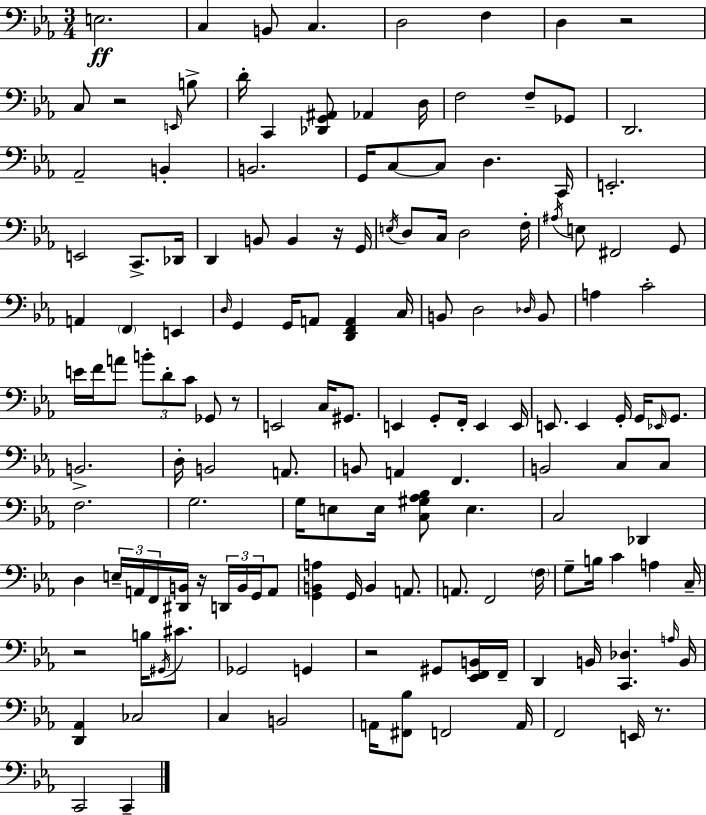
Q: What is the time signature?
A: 3/4